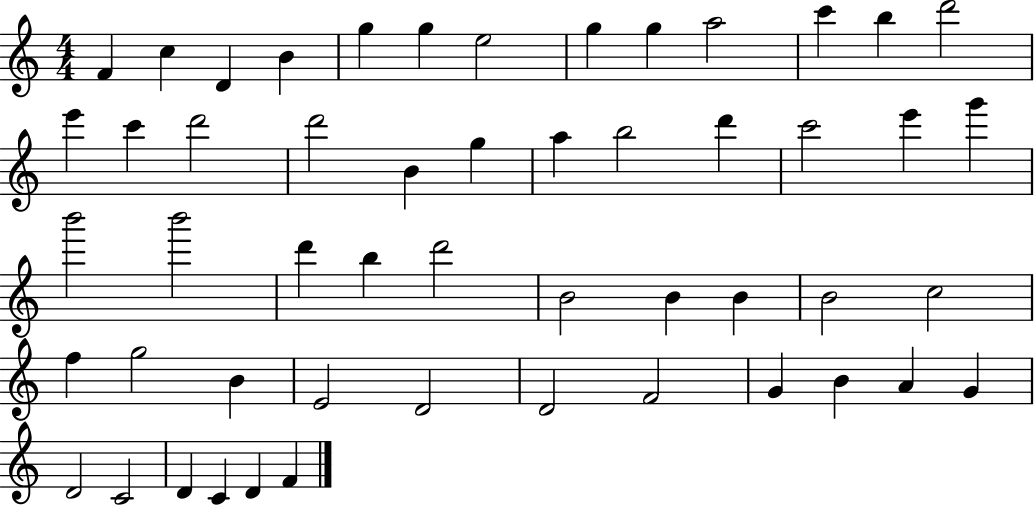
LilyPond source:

{
  \clef treble
  \numericTimeSignature
  \time 4/4
  \key c \major
  f'4 c''4 d'4 b'4 | g''4 g''4 e''2 | g''4 g''4 a''2 | c'''4 b''4 d'''2 | \break e'''4 c'''4 d'''2 | d'''2 b'4 g''4 | a''4 b''2 d'''4 | c'''2 e'''4 g'''4 | \break b'''2 b'''2 | d'''4 b''4 d'''2 | b'2 b'4 b'4 | b'2 c''2 | \break f''4 g''2 b'4 | e'2 d'2 | d'2 f'2 | g'4 b'4 a'4 g'4 | \break d'2 c'2 | d'4 c'4 d'4 f'4 | \bar "|."
}